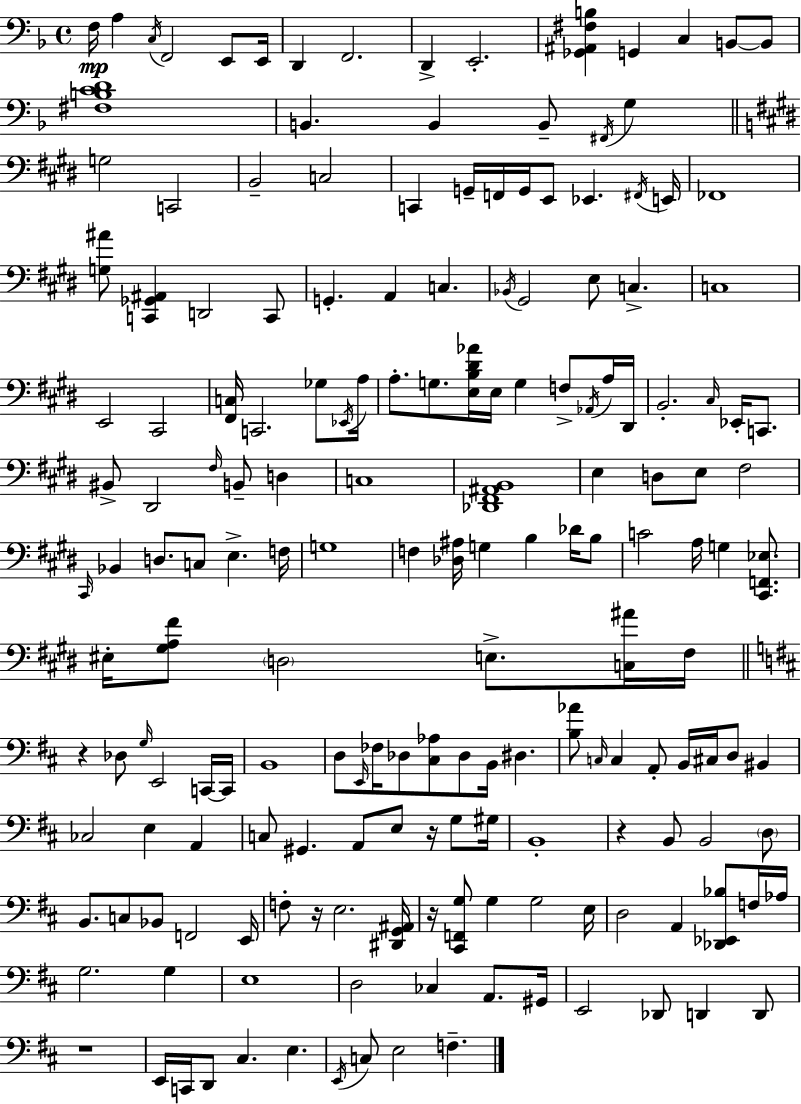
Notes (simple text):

F3/s A3/q {C3/s} F2/h E2/e E2/s D2/q F2/h. D2/q E2/h. [Gb2,A#2,F#3,B3]/q G2/q C3/q B2/e B2/e [F#3,B3,C4,D4]/w B2/q. B2/q B2/e {F#2/s} G3/q G3/h C2/h B2/h C3/h C2/q G2/s F2/s G2/s E2/e Eb2/q. {F#2/s} E2/s Fb2/w [G3,A#4]/e [C2,Gb2,A#2]/q D2/h C2/e G2/q. A2/q C3/q. {Bb2/s} G#2/h E3/e C3/q. C3/w E2/h C#2/h [F#2,C3]/s C2/h. Gb3/e {Eb2/s} A3/s A3/e. G3/e. [E3,B3,D#4,Ab4]/s E3/s G3/q F3/e {Ab2/s} A3/s D#2/s B2/h. {C#3/s} Eb2/s C2/e. B#2/e D#2/h {F#3/s} B2/e D3/q C3/w [Db2,F#2,A#2,B2]/w E3/q D3/e E3/e F#3/h {C#2/s} Bb2/q D3/e. C3/e E3/q. F3/s G3/w F3/q [Db3,A#3]/s G3/q B3/q Db4/s B3/e C4/h A3/s G3/q [C#2,F2,Eb3]/e. E#3/s [G#3,A3,F#4]/e D3/h E3/e. [C3,A#4]/s F#3/s R/q Db3/e {G3/s} E2/h C2/s C2/s B2/w D3/e {E2/s} Fb3/s Db3/e [C#3,Ab3]/e Db3/e B2/s D#3/q. [B3,Ab4]/e {C3/s} C3/q A2/e B2/s C#3/s D3/e B#2/q Cb3/h E3/q A2/q C3/e G#2/q. A2/e E3/e R/s G3/e G#3/s B2/w R/q B2/e B2/h D3/e B2/e. C3/e Bb2/e F2/h E2/s F3/e R/s E3/h. [D#2,G2,A#2]/s R/s [C#2,F2,G3]/e G3/q G3/h E3/s D3/h A2/q [Db2,Eb2,Bb3]/e F3/s Ab3/s G3/h. G3/q E3/w D3/h Cb3/q A2/e. G#2/s E2/h Db2/e D2/q D2/e R/w E2/s C2/s D2/e C#3/q. E3/q. {E2/s} C3/e E3/h F3/q.